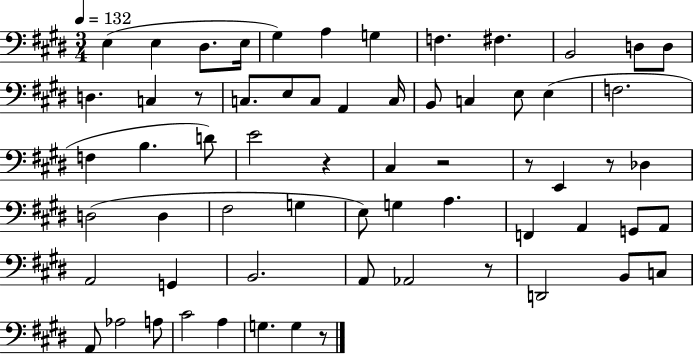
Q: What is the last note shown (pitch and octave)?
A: G3